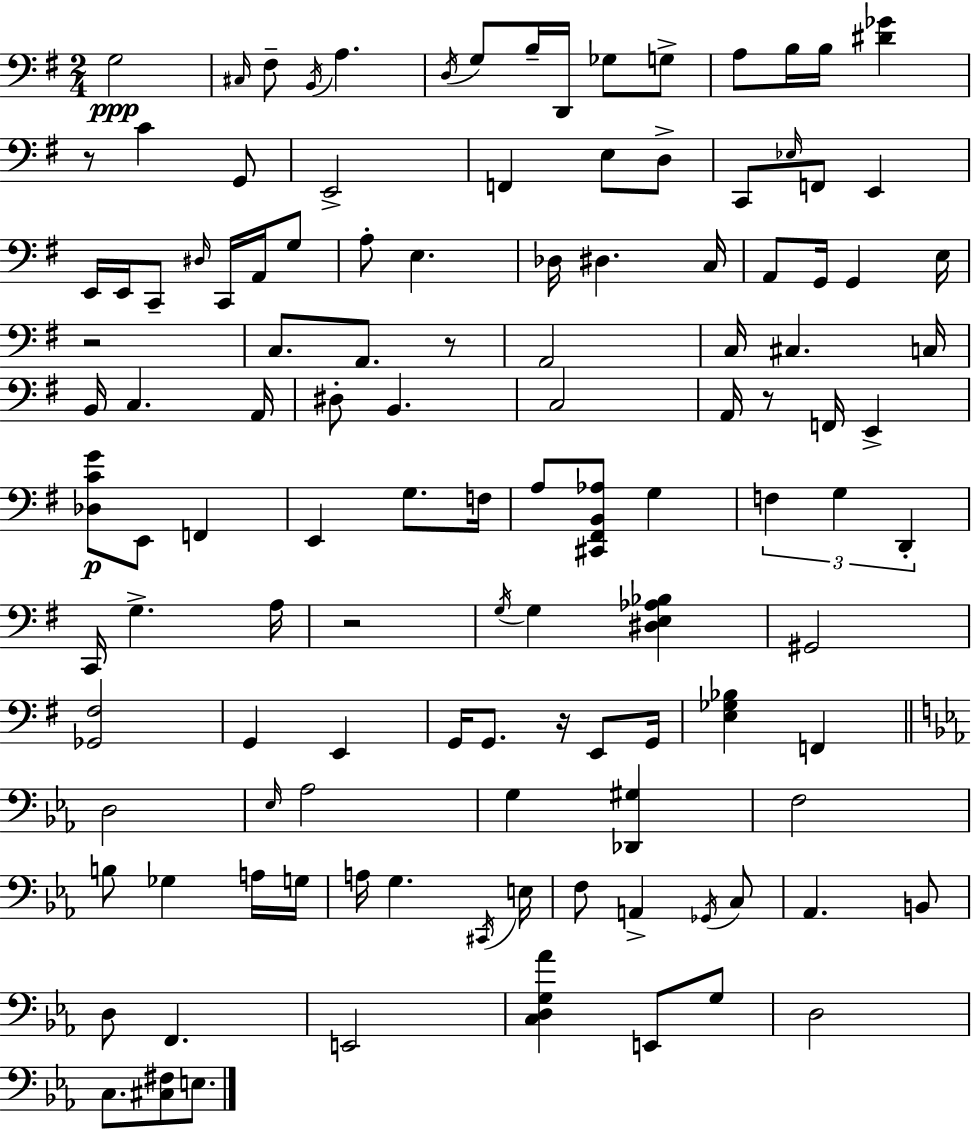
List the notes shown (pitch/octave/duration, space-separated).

G3/h {C#3/s} F#3/e {B2/s} A3/q. {D3/s} G3/e B3/s D2/s Gb3/e G3/e A3/e B3/s B3/s [D#4,Gb4]/q R/e C4/q G2/e E2/h F2/q E3/e D3/e C2/e {Eb3/s} F2/e E2/q E2/s E2/s C2/e {D#3/s} C2/s A2/s G3/e A3/e E3/q. Db3/s D#3/q. C3/s A2/e G2/s G2/q E3/s R/h C3/e. A2/e. R/e A2/h C3/s C#3/q. C3/s B2/s C3/q. A2/s D#3/e B2/q. C3/h A2/s R/e F2/s E2/q [Db3,C4,G4]/e E2/e F2/q E2/q G3/e. F3/s A3/e [C#2,F#2,B2,Ab3]/e G3/q 3(F3/q G3/q D2/q) C2/s G3/q. A3/s R/h {G3/s} G3/q [D#3,E3,Ab3,Bb3]/q G#2/h [Gb2,F#3]/h G2/q E2/q G2/s G2/e. R/s E2/e G2/s [E3,Gb3,Bb3]/q F2/q D3/h {Eb3/s} Ab3/h G3/q [Db2,G#3]/q F3/h B3/e Gb3/q A3/s G3/s A3/s G3/q. {C#2/s} E3/s F3/e A2/q {Gb2/s} C3/e Ab2/q. B2/e D3/e F2/q. E2/h [C3,D3,G3,Ab4]/q E2/e G3/e D3/h C3/e. [C#3,F#3]/e E3/e.